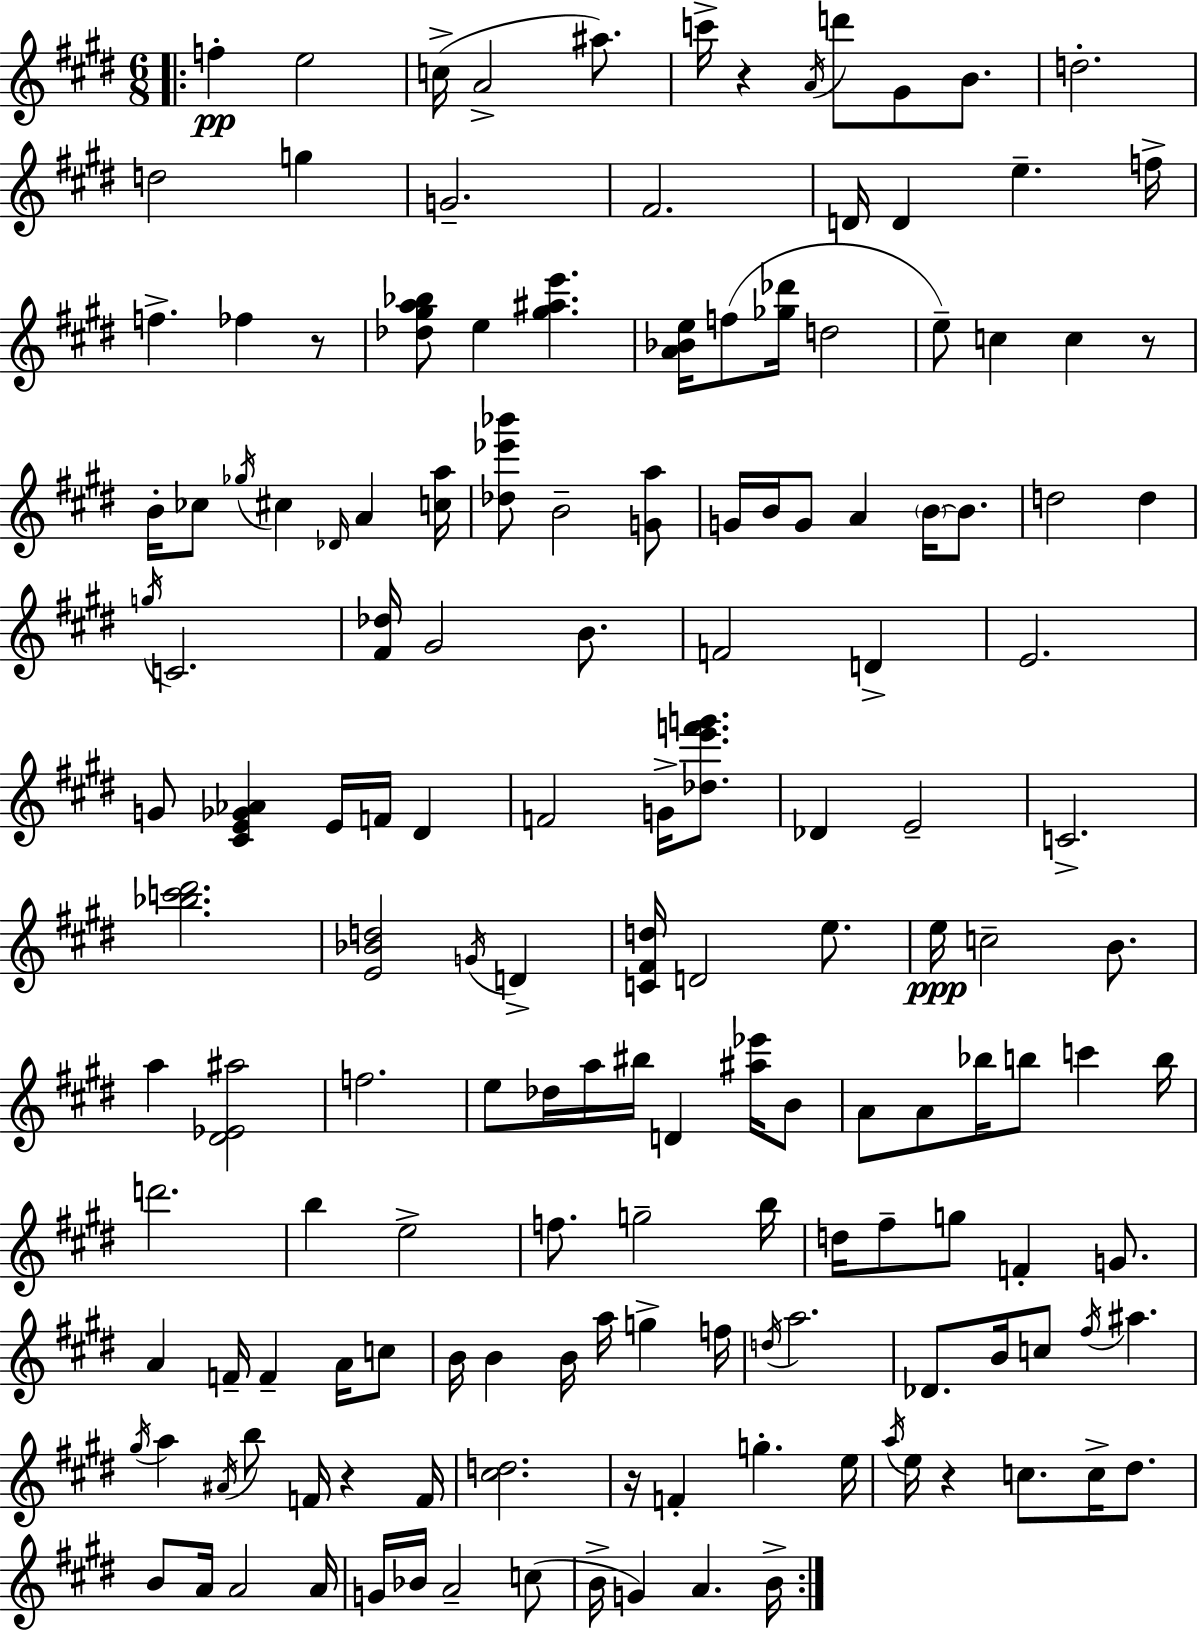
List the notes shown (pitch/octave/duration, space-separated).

F5/q E5/h C5/s A4/h A#5/e. C6/s R/q {A4/s} D6/e G#4/e B4/e. D5/h. D5/h G5/q G4/h. F#4/h. D4/s D4/q E5/q. F5/s F5/q. Fb5/q R/e [Db5,G#5,A5,Bb5]/e E5/q [G#5,A#5,E6]/q. [A4,Bb4,E5]/s F5/e [Gb5,Db6]/s D5/h E5/e C5/q C5/q R/e B4/s Cb5/e {Gb5/s} C#5/q {Db4/s} A4/q [C5,A5]/s [Db5,Eb6,Bb6]/e B4/h [G4,A5]/e G4/s B4/s G4/e A4/q B4/s B4/e. D5/h D5/q {G5/s} C4/h. [F#4,Db5]/s G#4/h B4/e. F4/h D4/q E4/h. G4/e [C#4,E4,Gb4,Ab4]/q E4/s F4/s D#4/q F4/h G4/s [Db5,E6,F6,G6]/e. Db4/q E4/h C4/h. [Bb5,C6,D#6]/h. [E4,Bb4,D5]/h {G4/s} D4/q [C4,F#4,D5]/s D4/h E5/e. E5/s C5/h B4/e. A5/q [D#4,Eb4,A#5]/h F5/h. E5/e Db5/s A5/s B#5/s D4/q [A#5,Eb6]/s B4/e A4/e A4/e Bb5/s B5/e C6/q B5/s D6/h. B5/q E5/h F5/e. G5/h B5/s D5/s F#5/e G5/e F4/q G4/e. A4/q F4/s F4/q A4/s C5/e B4/s B4/q B4/s A5/s G5/q F5/s {D5/s} A5/h. Db4/e. B4/s C5/e {F#5/s} A#5/q. {G#5/s} A5/q {A#4/s} B5/e F4/s R/q F4/s [C#5,D5]/h. R/s F4/q G5/q. E5/s {A5/s} E5/s R/q C5/e. C5/s D#5/e. B4/e A4/s A4/h A4/s G4/s Bb4/s A4/h C5/e B4/s G4/q A4/q. B4/s